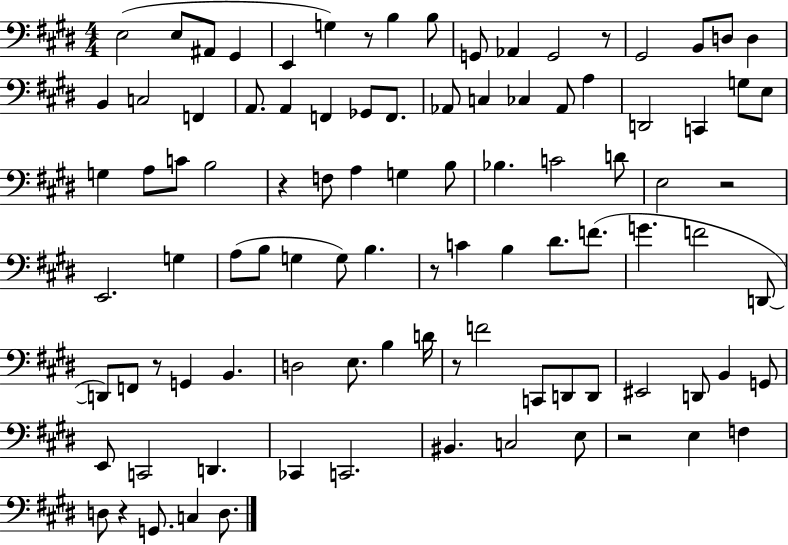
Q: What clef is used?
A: bass